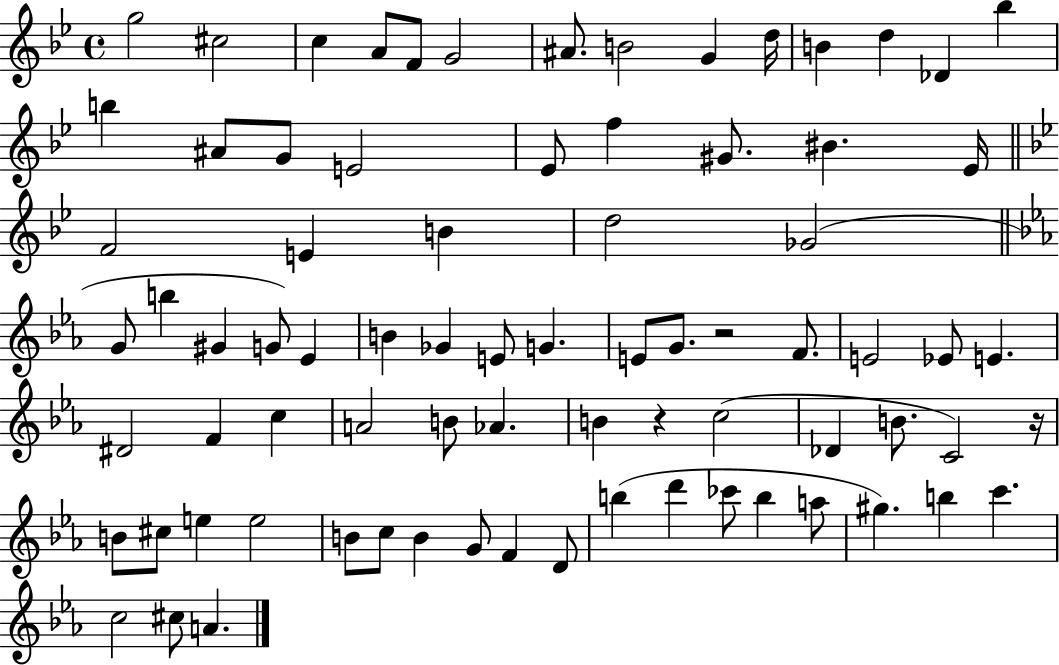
X:1
T:
M:C
L:1/8
K:Bb
g4 ^c4 | c2 A F G4 | ^A3/2 =B4 G2 d/2 | =B2 d2 _D2 _b2 |
=b2 ^A G =E4 | E f2 ^G3/2 ^B3 E/2 ||
K:Gm
F4 =E2 =B2 | d4 (_G4 ||
K:Eb
G =b2 ^G2 =G) E2 | =B2 _G2 =E =G3 | =E G3/2 z4 F3/2 | =E4 _E =E3 |
^D4 F2 c2 | =A4 =B _A3 | =B2 z2 (c4 | _D2 =B3/2 C4) z/2 |
=B ^c =e2 =e4 | =B c =B2 G F2 D | (=b2 d'2 _c' =b2 =a | ^g3) =b2 c'3 |
c4 ^c =A3 |]